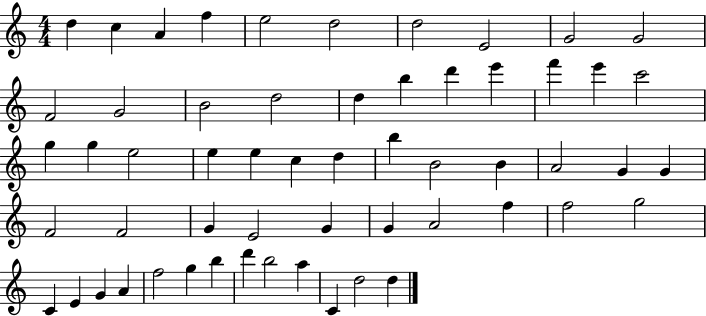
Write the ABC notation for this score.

X:1
T:
M:4/4
L:1/8
K:C
d2 c2 A2 f2 | e4 d4 | d4 E4 | G4 G4 |
F4 G4 | B4 d4 | d2 b2 d'2 e'2 | f'2 e'2 c'4 |
g2 g2 e4 | e2 e2 c2 d2 | b2 B4 B2 | A4 G2 G2 |
F4 F4 | G2 E4 G2 | G2 A4 f2 | f4 g4 |
C2 E2 G2 A2 | f4 g2 b2 | d'2 b4 a2 | C2 d4 d2 |]